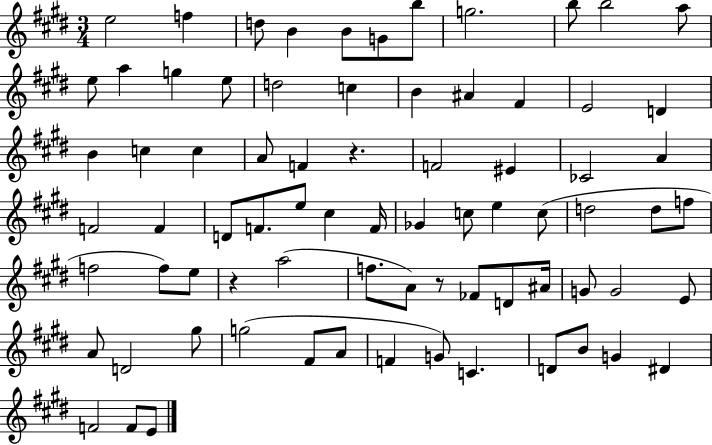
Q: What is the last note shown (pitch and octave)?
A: E4